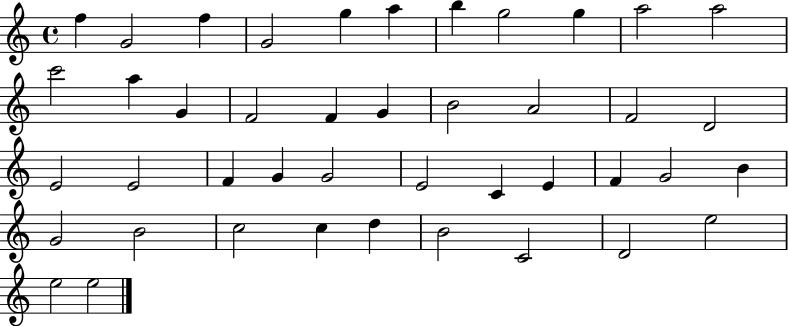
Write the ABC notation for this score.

X:1
T:
M:C
L:1/8
K:C
f2 G4 f2 | G4 g2 a2 | b2 g4 g2 | a4 a4 |
c'4 a2 G2 | F4 F2 G2 | B4 A4 | F4 D4 |
E4 E4 | F2 G2 G4 | E4 C2 E2 | F2 G4 B2 |
G4 B4 | c4 c2 d2 | B4 C4 | D4 e4 |
e4 e4 |]